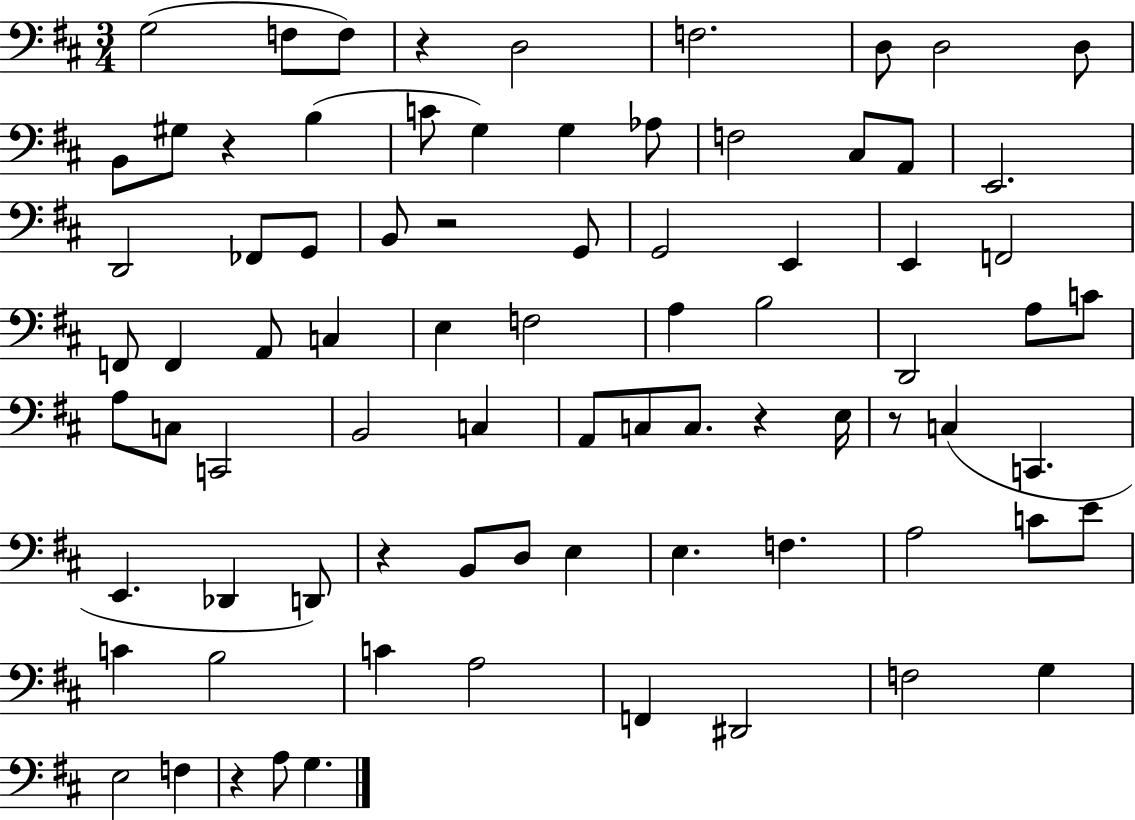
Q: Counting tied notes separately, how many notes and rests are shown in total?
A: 80